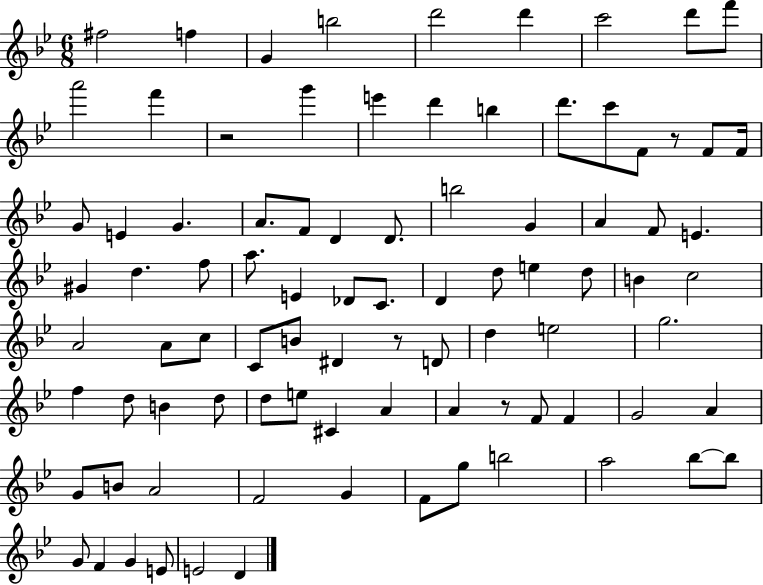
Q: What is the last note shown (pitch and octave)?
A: D4